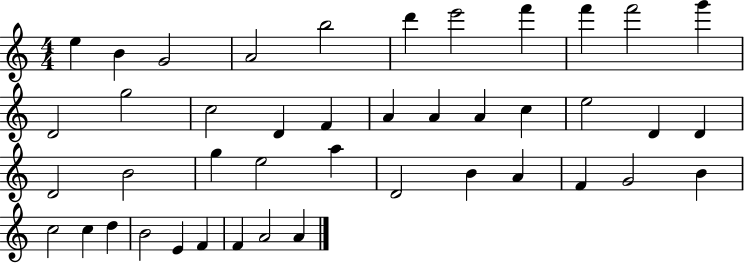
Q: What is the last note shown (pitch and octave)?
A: A4